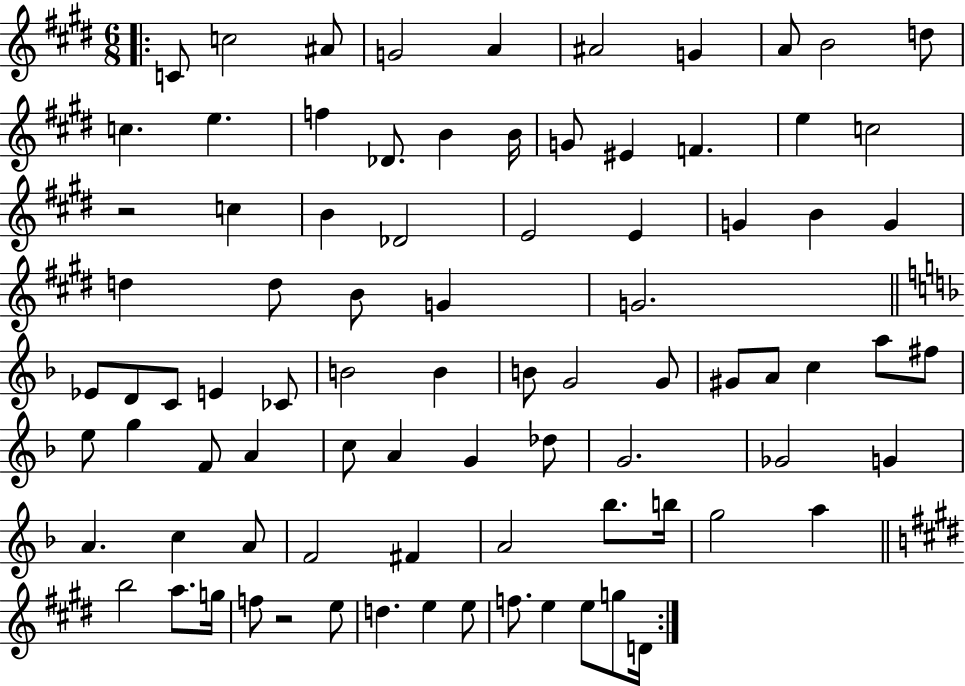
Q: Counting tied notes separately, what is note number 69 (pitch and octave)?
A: G5